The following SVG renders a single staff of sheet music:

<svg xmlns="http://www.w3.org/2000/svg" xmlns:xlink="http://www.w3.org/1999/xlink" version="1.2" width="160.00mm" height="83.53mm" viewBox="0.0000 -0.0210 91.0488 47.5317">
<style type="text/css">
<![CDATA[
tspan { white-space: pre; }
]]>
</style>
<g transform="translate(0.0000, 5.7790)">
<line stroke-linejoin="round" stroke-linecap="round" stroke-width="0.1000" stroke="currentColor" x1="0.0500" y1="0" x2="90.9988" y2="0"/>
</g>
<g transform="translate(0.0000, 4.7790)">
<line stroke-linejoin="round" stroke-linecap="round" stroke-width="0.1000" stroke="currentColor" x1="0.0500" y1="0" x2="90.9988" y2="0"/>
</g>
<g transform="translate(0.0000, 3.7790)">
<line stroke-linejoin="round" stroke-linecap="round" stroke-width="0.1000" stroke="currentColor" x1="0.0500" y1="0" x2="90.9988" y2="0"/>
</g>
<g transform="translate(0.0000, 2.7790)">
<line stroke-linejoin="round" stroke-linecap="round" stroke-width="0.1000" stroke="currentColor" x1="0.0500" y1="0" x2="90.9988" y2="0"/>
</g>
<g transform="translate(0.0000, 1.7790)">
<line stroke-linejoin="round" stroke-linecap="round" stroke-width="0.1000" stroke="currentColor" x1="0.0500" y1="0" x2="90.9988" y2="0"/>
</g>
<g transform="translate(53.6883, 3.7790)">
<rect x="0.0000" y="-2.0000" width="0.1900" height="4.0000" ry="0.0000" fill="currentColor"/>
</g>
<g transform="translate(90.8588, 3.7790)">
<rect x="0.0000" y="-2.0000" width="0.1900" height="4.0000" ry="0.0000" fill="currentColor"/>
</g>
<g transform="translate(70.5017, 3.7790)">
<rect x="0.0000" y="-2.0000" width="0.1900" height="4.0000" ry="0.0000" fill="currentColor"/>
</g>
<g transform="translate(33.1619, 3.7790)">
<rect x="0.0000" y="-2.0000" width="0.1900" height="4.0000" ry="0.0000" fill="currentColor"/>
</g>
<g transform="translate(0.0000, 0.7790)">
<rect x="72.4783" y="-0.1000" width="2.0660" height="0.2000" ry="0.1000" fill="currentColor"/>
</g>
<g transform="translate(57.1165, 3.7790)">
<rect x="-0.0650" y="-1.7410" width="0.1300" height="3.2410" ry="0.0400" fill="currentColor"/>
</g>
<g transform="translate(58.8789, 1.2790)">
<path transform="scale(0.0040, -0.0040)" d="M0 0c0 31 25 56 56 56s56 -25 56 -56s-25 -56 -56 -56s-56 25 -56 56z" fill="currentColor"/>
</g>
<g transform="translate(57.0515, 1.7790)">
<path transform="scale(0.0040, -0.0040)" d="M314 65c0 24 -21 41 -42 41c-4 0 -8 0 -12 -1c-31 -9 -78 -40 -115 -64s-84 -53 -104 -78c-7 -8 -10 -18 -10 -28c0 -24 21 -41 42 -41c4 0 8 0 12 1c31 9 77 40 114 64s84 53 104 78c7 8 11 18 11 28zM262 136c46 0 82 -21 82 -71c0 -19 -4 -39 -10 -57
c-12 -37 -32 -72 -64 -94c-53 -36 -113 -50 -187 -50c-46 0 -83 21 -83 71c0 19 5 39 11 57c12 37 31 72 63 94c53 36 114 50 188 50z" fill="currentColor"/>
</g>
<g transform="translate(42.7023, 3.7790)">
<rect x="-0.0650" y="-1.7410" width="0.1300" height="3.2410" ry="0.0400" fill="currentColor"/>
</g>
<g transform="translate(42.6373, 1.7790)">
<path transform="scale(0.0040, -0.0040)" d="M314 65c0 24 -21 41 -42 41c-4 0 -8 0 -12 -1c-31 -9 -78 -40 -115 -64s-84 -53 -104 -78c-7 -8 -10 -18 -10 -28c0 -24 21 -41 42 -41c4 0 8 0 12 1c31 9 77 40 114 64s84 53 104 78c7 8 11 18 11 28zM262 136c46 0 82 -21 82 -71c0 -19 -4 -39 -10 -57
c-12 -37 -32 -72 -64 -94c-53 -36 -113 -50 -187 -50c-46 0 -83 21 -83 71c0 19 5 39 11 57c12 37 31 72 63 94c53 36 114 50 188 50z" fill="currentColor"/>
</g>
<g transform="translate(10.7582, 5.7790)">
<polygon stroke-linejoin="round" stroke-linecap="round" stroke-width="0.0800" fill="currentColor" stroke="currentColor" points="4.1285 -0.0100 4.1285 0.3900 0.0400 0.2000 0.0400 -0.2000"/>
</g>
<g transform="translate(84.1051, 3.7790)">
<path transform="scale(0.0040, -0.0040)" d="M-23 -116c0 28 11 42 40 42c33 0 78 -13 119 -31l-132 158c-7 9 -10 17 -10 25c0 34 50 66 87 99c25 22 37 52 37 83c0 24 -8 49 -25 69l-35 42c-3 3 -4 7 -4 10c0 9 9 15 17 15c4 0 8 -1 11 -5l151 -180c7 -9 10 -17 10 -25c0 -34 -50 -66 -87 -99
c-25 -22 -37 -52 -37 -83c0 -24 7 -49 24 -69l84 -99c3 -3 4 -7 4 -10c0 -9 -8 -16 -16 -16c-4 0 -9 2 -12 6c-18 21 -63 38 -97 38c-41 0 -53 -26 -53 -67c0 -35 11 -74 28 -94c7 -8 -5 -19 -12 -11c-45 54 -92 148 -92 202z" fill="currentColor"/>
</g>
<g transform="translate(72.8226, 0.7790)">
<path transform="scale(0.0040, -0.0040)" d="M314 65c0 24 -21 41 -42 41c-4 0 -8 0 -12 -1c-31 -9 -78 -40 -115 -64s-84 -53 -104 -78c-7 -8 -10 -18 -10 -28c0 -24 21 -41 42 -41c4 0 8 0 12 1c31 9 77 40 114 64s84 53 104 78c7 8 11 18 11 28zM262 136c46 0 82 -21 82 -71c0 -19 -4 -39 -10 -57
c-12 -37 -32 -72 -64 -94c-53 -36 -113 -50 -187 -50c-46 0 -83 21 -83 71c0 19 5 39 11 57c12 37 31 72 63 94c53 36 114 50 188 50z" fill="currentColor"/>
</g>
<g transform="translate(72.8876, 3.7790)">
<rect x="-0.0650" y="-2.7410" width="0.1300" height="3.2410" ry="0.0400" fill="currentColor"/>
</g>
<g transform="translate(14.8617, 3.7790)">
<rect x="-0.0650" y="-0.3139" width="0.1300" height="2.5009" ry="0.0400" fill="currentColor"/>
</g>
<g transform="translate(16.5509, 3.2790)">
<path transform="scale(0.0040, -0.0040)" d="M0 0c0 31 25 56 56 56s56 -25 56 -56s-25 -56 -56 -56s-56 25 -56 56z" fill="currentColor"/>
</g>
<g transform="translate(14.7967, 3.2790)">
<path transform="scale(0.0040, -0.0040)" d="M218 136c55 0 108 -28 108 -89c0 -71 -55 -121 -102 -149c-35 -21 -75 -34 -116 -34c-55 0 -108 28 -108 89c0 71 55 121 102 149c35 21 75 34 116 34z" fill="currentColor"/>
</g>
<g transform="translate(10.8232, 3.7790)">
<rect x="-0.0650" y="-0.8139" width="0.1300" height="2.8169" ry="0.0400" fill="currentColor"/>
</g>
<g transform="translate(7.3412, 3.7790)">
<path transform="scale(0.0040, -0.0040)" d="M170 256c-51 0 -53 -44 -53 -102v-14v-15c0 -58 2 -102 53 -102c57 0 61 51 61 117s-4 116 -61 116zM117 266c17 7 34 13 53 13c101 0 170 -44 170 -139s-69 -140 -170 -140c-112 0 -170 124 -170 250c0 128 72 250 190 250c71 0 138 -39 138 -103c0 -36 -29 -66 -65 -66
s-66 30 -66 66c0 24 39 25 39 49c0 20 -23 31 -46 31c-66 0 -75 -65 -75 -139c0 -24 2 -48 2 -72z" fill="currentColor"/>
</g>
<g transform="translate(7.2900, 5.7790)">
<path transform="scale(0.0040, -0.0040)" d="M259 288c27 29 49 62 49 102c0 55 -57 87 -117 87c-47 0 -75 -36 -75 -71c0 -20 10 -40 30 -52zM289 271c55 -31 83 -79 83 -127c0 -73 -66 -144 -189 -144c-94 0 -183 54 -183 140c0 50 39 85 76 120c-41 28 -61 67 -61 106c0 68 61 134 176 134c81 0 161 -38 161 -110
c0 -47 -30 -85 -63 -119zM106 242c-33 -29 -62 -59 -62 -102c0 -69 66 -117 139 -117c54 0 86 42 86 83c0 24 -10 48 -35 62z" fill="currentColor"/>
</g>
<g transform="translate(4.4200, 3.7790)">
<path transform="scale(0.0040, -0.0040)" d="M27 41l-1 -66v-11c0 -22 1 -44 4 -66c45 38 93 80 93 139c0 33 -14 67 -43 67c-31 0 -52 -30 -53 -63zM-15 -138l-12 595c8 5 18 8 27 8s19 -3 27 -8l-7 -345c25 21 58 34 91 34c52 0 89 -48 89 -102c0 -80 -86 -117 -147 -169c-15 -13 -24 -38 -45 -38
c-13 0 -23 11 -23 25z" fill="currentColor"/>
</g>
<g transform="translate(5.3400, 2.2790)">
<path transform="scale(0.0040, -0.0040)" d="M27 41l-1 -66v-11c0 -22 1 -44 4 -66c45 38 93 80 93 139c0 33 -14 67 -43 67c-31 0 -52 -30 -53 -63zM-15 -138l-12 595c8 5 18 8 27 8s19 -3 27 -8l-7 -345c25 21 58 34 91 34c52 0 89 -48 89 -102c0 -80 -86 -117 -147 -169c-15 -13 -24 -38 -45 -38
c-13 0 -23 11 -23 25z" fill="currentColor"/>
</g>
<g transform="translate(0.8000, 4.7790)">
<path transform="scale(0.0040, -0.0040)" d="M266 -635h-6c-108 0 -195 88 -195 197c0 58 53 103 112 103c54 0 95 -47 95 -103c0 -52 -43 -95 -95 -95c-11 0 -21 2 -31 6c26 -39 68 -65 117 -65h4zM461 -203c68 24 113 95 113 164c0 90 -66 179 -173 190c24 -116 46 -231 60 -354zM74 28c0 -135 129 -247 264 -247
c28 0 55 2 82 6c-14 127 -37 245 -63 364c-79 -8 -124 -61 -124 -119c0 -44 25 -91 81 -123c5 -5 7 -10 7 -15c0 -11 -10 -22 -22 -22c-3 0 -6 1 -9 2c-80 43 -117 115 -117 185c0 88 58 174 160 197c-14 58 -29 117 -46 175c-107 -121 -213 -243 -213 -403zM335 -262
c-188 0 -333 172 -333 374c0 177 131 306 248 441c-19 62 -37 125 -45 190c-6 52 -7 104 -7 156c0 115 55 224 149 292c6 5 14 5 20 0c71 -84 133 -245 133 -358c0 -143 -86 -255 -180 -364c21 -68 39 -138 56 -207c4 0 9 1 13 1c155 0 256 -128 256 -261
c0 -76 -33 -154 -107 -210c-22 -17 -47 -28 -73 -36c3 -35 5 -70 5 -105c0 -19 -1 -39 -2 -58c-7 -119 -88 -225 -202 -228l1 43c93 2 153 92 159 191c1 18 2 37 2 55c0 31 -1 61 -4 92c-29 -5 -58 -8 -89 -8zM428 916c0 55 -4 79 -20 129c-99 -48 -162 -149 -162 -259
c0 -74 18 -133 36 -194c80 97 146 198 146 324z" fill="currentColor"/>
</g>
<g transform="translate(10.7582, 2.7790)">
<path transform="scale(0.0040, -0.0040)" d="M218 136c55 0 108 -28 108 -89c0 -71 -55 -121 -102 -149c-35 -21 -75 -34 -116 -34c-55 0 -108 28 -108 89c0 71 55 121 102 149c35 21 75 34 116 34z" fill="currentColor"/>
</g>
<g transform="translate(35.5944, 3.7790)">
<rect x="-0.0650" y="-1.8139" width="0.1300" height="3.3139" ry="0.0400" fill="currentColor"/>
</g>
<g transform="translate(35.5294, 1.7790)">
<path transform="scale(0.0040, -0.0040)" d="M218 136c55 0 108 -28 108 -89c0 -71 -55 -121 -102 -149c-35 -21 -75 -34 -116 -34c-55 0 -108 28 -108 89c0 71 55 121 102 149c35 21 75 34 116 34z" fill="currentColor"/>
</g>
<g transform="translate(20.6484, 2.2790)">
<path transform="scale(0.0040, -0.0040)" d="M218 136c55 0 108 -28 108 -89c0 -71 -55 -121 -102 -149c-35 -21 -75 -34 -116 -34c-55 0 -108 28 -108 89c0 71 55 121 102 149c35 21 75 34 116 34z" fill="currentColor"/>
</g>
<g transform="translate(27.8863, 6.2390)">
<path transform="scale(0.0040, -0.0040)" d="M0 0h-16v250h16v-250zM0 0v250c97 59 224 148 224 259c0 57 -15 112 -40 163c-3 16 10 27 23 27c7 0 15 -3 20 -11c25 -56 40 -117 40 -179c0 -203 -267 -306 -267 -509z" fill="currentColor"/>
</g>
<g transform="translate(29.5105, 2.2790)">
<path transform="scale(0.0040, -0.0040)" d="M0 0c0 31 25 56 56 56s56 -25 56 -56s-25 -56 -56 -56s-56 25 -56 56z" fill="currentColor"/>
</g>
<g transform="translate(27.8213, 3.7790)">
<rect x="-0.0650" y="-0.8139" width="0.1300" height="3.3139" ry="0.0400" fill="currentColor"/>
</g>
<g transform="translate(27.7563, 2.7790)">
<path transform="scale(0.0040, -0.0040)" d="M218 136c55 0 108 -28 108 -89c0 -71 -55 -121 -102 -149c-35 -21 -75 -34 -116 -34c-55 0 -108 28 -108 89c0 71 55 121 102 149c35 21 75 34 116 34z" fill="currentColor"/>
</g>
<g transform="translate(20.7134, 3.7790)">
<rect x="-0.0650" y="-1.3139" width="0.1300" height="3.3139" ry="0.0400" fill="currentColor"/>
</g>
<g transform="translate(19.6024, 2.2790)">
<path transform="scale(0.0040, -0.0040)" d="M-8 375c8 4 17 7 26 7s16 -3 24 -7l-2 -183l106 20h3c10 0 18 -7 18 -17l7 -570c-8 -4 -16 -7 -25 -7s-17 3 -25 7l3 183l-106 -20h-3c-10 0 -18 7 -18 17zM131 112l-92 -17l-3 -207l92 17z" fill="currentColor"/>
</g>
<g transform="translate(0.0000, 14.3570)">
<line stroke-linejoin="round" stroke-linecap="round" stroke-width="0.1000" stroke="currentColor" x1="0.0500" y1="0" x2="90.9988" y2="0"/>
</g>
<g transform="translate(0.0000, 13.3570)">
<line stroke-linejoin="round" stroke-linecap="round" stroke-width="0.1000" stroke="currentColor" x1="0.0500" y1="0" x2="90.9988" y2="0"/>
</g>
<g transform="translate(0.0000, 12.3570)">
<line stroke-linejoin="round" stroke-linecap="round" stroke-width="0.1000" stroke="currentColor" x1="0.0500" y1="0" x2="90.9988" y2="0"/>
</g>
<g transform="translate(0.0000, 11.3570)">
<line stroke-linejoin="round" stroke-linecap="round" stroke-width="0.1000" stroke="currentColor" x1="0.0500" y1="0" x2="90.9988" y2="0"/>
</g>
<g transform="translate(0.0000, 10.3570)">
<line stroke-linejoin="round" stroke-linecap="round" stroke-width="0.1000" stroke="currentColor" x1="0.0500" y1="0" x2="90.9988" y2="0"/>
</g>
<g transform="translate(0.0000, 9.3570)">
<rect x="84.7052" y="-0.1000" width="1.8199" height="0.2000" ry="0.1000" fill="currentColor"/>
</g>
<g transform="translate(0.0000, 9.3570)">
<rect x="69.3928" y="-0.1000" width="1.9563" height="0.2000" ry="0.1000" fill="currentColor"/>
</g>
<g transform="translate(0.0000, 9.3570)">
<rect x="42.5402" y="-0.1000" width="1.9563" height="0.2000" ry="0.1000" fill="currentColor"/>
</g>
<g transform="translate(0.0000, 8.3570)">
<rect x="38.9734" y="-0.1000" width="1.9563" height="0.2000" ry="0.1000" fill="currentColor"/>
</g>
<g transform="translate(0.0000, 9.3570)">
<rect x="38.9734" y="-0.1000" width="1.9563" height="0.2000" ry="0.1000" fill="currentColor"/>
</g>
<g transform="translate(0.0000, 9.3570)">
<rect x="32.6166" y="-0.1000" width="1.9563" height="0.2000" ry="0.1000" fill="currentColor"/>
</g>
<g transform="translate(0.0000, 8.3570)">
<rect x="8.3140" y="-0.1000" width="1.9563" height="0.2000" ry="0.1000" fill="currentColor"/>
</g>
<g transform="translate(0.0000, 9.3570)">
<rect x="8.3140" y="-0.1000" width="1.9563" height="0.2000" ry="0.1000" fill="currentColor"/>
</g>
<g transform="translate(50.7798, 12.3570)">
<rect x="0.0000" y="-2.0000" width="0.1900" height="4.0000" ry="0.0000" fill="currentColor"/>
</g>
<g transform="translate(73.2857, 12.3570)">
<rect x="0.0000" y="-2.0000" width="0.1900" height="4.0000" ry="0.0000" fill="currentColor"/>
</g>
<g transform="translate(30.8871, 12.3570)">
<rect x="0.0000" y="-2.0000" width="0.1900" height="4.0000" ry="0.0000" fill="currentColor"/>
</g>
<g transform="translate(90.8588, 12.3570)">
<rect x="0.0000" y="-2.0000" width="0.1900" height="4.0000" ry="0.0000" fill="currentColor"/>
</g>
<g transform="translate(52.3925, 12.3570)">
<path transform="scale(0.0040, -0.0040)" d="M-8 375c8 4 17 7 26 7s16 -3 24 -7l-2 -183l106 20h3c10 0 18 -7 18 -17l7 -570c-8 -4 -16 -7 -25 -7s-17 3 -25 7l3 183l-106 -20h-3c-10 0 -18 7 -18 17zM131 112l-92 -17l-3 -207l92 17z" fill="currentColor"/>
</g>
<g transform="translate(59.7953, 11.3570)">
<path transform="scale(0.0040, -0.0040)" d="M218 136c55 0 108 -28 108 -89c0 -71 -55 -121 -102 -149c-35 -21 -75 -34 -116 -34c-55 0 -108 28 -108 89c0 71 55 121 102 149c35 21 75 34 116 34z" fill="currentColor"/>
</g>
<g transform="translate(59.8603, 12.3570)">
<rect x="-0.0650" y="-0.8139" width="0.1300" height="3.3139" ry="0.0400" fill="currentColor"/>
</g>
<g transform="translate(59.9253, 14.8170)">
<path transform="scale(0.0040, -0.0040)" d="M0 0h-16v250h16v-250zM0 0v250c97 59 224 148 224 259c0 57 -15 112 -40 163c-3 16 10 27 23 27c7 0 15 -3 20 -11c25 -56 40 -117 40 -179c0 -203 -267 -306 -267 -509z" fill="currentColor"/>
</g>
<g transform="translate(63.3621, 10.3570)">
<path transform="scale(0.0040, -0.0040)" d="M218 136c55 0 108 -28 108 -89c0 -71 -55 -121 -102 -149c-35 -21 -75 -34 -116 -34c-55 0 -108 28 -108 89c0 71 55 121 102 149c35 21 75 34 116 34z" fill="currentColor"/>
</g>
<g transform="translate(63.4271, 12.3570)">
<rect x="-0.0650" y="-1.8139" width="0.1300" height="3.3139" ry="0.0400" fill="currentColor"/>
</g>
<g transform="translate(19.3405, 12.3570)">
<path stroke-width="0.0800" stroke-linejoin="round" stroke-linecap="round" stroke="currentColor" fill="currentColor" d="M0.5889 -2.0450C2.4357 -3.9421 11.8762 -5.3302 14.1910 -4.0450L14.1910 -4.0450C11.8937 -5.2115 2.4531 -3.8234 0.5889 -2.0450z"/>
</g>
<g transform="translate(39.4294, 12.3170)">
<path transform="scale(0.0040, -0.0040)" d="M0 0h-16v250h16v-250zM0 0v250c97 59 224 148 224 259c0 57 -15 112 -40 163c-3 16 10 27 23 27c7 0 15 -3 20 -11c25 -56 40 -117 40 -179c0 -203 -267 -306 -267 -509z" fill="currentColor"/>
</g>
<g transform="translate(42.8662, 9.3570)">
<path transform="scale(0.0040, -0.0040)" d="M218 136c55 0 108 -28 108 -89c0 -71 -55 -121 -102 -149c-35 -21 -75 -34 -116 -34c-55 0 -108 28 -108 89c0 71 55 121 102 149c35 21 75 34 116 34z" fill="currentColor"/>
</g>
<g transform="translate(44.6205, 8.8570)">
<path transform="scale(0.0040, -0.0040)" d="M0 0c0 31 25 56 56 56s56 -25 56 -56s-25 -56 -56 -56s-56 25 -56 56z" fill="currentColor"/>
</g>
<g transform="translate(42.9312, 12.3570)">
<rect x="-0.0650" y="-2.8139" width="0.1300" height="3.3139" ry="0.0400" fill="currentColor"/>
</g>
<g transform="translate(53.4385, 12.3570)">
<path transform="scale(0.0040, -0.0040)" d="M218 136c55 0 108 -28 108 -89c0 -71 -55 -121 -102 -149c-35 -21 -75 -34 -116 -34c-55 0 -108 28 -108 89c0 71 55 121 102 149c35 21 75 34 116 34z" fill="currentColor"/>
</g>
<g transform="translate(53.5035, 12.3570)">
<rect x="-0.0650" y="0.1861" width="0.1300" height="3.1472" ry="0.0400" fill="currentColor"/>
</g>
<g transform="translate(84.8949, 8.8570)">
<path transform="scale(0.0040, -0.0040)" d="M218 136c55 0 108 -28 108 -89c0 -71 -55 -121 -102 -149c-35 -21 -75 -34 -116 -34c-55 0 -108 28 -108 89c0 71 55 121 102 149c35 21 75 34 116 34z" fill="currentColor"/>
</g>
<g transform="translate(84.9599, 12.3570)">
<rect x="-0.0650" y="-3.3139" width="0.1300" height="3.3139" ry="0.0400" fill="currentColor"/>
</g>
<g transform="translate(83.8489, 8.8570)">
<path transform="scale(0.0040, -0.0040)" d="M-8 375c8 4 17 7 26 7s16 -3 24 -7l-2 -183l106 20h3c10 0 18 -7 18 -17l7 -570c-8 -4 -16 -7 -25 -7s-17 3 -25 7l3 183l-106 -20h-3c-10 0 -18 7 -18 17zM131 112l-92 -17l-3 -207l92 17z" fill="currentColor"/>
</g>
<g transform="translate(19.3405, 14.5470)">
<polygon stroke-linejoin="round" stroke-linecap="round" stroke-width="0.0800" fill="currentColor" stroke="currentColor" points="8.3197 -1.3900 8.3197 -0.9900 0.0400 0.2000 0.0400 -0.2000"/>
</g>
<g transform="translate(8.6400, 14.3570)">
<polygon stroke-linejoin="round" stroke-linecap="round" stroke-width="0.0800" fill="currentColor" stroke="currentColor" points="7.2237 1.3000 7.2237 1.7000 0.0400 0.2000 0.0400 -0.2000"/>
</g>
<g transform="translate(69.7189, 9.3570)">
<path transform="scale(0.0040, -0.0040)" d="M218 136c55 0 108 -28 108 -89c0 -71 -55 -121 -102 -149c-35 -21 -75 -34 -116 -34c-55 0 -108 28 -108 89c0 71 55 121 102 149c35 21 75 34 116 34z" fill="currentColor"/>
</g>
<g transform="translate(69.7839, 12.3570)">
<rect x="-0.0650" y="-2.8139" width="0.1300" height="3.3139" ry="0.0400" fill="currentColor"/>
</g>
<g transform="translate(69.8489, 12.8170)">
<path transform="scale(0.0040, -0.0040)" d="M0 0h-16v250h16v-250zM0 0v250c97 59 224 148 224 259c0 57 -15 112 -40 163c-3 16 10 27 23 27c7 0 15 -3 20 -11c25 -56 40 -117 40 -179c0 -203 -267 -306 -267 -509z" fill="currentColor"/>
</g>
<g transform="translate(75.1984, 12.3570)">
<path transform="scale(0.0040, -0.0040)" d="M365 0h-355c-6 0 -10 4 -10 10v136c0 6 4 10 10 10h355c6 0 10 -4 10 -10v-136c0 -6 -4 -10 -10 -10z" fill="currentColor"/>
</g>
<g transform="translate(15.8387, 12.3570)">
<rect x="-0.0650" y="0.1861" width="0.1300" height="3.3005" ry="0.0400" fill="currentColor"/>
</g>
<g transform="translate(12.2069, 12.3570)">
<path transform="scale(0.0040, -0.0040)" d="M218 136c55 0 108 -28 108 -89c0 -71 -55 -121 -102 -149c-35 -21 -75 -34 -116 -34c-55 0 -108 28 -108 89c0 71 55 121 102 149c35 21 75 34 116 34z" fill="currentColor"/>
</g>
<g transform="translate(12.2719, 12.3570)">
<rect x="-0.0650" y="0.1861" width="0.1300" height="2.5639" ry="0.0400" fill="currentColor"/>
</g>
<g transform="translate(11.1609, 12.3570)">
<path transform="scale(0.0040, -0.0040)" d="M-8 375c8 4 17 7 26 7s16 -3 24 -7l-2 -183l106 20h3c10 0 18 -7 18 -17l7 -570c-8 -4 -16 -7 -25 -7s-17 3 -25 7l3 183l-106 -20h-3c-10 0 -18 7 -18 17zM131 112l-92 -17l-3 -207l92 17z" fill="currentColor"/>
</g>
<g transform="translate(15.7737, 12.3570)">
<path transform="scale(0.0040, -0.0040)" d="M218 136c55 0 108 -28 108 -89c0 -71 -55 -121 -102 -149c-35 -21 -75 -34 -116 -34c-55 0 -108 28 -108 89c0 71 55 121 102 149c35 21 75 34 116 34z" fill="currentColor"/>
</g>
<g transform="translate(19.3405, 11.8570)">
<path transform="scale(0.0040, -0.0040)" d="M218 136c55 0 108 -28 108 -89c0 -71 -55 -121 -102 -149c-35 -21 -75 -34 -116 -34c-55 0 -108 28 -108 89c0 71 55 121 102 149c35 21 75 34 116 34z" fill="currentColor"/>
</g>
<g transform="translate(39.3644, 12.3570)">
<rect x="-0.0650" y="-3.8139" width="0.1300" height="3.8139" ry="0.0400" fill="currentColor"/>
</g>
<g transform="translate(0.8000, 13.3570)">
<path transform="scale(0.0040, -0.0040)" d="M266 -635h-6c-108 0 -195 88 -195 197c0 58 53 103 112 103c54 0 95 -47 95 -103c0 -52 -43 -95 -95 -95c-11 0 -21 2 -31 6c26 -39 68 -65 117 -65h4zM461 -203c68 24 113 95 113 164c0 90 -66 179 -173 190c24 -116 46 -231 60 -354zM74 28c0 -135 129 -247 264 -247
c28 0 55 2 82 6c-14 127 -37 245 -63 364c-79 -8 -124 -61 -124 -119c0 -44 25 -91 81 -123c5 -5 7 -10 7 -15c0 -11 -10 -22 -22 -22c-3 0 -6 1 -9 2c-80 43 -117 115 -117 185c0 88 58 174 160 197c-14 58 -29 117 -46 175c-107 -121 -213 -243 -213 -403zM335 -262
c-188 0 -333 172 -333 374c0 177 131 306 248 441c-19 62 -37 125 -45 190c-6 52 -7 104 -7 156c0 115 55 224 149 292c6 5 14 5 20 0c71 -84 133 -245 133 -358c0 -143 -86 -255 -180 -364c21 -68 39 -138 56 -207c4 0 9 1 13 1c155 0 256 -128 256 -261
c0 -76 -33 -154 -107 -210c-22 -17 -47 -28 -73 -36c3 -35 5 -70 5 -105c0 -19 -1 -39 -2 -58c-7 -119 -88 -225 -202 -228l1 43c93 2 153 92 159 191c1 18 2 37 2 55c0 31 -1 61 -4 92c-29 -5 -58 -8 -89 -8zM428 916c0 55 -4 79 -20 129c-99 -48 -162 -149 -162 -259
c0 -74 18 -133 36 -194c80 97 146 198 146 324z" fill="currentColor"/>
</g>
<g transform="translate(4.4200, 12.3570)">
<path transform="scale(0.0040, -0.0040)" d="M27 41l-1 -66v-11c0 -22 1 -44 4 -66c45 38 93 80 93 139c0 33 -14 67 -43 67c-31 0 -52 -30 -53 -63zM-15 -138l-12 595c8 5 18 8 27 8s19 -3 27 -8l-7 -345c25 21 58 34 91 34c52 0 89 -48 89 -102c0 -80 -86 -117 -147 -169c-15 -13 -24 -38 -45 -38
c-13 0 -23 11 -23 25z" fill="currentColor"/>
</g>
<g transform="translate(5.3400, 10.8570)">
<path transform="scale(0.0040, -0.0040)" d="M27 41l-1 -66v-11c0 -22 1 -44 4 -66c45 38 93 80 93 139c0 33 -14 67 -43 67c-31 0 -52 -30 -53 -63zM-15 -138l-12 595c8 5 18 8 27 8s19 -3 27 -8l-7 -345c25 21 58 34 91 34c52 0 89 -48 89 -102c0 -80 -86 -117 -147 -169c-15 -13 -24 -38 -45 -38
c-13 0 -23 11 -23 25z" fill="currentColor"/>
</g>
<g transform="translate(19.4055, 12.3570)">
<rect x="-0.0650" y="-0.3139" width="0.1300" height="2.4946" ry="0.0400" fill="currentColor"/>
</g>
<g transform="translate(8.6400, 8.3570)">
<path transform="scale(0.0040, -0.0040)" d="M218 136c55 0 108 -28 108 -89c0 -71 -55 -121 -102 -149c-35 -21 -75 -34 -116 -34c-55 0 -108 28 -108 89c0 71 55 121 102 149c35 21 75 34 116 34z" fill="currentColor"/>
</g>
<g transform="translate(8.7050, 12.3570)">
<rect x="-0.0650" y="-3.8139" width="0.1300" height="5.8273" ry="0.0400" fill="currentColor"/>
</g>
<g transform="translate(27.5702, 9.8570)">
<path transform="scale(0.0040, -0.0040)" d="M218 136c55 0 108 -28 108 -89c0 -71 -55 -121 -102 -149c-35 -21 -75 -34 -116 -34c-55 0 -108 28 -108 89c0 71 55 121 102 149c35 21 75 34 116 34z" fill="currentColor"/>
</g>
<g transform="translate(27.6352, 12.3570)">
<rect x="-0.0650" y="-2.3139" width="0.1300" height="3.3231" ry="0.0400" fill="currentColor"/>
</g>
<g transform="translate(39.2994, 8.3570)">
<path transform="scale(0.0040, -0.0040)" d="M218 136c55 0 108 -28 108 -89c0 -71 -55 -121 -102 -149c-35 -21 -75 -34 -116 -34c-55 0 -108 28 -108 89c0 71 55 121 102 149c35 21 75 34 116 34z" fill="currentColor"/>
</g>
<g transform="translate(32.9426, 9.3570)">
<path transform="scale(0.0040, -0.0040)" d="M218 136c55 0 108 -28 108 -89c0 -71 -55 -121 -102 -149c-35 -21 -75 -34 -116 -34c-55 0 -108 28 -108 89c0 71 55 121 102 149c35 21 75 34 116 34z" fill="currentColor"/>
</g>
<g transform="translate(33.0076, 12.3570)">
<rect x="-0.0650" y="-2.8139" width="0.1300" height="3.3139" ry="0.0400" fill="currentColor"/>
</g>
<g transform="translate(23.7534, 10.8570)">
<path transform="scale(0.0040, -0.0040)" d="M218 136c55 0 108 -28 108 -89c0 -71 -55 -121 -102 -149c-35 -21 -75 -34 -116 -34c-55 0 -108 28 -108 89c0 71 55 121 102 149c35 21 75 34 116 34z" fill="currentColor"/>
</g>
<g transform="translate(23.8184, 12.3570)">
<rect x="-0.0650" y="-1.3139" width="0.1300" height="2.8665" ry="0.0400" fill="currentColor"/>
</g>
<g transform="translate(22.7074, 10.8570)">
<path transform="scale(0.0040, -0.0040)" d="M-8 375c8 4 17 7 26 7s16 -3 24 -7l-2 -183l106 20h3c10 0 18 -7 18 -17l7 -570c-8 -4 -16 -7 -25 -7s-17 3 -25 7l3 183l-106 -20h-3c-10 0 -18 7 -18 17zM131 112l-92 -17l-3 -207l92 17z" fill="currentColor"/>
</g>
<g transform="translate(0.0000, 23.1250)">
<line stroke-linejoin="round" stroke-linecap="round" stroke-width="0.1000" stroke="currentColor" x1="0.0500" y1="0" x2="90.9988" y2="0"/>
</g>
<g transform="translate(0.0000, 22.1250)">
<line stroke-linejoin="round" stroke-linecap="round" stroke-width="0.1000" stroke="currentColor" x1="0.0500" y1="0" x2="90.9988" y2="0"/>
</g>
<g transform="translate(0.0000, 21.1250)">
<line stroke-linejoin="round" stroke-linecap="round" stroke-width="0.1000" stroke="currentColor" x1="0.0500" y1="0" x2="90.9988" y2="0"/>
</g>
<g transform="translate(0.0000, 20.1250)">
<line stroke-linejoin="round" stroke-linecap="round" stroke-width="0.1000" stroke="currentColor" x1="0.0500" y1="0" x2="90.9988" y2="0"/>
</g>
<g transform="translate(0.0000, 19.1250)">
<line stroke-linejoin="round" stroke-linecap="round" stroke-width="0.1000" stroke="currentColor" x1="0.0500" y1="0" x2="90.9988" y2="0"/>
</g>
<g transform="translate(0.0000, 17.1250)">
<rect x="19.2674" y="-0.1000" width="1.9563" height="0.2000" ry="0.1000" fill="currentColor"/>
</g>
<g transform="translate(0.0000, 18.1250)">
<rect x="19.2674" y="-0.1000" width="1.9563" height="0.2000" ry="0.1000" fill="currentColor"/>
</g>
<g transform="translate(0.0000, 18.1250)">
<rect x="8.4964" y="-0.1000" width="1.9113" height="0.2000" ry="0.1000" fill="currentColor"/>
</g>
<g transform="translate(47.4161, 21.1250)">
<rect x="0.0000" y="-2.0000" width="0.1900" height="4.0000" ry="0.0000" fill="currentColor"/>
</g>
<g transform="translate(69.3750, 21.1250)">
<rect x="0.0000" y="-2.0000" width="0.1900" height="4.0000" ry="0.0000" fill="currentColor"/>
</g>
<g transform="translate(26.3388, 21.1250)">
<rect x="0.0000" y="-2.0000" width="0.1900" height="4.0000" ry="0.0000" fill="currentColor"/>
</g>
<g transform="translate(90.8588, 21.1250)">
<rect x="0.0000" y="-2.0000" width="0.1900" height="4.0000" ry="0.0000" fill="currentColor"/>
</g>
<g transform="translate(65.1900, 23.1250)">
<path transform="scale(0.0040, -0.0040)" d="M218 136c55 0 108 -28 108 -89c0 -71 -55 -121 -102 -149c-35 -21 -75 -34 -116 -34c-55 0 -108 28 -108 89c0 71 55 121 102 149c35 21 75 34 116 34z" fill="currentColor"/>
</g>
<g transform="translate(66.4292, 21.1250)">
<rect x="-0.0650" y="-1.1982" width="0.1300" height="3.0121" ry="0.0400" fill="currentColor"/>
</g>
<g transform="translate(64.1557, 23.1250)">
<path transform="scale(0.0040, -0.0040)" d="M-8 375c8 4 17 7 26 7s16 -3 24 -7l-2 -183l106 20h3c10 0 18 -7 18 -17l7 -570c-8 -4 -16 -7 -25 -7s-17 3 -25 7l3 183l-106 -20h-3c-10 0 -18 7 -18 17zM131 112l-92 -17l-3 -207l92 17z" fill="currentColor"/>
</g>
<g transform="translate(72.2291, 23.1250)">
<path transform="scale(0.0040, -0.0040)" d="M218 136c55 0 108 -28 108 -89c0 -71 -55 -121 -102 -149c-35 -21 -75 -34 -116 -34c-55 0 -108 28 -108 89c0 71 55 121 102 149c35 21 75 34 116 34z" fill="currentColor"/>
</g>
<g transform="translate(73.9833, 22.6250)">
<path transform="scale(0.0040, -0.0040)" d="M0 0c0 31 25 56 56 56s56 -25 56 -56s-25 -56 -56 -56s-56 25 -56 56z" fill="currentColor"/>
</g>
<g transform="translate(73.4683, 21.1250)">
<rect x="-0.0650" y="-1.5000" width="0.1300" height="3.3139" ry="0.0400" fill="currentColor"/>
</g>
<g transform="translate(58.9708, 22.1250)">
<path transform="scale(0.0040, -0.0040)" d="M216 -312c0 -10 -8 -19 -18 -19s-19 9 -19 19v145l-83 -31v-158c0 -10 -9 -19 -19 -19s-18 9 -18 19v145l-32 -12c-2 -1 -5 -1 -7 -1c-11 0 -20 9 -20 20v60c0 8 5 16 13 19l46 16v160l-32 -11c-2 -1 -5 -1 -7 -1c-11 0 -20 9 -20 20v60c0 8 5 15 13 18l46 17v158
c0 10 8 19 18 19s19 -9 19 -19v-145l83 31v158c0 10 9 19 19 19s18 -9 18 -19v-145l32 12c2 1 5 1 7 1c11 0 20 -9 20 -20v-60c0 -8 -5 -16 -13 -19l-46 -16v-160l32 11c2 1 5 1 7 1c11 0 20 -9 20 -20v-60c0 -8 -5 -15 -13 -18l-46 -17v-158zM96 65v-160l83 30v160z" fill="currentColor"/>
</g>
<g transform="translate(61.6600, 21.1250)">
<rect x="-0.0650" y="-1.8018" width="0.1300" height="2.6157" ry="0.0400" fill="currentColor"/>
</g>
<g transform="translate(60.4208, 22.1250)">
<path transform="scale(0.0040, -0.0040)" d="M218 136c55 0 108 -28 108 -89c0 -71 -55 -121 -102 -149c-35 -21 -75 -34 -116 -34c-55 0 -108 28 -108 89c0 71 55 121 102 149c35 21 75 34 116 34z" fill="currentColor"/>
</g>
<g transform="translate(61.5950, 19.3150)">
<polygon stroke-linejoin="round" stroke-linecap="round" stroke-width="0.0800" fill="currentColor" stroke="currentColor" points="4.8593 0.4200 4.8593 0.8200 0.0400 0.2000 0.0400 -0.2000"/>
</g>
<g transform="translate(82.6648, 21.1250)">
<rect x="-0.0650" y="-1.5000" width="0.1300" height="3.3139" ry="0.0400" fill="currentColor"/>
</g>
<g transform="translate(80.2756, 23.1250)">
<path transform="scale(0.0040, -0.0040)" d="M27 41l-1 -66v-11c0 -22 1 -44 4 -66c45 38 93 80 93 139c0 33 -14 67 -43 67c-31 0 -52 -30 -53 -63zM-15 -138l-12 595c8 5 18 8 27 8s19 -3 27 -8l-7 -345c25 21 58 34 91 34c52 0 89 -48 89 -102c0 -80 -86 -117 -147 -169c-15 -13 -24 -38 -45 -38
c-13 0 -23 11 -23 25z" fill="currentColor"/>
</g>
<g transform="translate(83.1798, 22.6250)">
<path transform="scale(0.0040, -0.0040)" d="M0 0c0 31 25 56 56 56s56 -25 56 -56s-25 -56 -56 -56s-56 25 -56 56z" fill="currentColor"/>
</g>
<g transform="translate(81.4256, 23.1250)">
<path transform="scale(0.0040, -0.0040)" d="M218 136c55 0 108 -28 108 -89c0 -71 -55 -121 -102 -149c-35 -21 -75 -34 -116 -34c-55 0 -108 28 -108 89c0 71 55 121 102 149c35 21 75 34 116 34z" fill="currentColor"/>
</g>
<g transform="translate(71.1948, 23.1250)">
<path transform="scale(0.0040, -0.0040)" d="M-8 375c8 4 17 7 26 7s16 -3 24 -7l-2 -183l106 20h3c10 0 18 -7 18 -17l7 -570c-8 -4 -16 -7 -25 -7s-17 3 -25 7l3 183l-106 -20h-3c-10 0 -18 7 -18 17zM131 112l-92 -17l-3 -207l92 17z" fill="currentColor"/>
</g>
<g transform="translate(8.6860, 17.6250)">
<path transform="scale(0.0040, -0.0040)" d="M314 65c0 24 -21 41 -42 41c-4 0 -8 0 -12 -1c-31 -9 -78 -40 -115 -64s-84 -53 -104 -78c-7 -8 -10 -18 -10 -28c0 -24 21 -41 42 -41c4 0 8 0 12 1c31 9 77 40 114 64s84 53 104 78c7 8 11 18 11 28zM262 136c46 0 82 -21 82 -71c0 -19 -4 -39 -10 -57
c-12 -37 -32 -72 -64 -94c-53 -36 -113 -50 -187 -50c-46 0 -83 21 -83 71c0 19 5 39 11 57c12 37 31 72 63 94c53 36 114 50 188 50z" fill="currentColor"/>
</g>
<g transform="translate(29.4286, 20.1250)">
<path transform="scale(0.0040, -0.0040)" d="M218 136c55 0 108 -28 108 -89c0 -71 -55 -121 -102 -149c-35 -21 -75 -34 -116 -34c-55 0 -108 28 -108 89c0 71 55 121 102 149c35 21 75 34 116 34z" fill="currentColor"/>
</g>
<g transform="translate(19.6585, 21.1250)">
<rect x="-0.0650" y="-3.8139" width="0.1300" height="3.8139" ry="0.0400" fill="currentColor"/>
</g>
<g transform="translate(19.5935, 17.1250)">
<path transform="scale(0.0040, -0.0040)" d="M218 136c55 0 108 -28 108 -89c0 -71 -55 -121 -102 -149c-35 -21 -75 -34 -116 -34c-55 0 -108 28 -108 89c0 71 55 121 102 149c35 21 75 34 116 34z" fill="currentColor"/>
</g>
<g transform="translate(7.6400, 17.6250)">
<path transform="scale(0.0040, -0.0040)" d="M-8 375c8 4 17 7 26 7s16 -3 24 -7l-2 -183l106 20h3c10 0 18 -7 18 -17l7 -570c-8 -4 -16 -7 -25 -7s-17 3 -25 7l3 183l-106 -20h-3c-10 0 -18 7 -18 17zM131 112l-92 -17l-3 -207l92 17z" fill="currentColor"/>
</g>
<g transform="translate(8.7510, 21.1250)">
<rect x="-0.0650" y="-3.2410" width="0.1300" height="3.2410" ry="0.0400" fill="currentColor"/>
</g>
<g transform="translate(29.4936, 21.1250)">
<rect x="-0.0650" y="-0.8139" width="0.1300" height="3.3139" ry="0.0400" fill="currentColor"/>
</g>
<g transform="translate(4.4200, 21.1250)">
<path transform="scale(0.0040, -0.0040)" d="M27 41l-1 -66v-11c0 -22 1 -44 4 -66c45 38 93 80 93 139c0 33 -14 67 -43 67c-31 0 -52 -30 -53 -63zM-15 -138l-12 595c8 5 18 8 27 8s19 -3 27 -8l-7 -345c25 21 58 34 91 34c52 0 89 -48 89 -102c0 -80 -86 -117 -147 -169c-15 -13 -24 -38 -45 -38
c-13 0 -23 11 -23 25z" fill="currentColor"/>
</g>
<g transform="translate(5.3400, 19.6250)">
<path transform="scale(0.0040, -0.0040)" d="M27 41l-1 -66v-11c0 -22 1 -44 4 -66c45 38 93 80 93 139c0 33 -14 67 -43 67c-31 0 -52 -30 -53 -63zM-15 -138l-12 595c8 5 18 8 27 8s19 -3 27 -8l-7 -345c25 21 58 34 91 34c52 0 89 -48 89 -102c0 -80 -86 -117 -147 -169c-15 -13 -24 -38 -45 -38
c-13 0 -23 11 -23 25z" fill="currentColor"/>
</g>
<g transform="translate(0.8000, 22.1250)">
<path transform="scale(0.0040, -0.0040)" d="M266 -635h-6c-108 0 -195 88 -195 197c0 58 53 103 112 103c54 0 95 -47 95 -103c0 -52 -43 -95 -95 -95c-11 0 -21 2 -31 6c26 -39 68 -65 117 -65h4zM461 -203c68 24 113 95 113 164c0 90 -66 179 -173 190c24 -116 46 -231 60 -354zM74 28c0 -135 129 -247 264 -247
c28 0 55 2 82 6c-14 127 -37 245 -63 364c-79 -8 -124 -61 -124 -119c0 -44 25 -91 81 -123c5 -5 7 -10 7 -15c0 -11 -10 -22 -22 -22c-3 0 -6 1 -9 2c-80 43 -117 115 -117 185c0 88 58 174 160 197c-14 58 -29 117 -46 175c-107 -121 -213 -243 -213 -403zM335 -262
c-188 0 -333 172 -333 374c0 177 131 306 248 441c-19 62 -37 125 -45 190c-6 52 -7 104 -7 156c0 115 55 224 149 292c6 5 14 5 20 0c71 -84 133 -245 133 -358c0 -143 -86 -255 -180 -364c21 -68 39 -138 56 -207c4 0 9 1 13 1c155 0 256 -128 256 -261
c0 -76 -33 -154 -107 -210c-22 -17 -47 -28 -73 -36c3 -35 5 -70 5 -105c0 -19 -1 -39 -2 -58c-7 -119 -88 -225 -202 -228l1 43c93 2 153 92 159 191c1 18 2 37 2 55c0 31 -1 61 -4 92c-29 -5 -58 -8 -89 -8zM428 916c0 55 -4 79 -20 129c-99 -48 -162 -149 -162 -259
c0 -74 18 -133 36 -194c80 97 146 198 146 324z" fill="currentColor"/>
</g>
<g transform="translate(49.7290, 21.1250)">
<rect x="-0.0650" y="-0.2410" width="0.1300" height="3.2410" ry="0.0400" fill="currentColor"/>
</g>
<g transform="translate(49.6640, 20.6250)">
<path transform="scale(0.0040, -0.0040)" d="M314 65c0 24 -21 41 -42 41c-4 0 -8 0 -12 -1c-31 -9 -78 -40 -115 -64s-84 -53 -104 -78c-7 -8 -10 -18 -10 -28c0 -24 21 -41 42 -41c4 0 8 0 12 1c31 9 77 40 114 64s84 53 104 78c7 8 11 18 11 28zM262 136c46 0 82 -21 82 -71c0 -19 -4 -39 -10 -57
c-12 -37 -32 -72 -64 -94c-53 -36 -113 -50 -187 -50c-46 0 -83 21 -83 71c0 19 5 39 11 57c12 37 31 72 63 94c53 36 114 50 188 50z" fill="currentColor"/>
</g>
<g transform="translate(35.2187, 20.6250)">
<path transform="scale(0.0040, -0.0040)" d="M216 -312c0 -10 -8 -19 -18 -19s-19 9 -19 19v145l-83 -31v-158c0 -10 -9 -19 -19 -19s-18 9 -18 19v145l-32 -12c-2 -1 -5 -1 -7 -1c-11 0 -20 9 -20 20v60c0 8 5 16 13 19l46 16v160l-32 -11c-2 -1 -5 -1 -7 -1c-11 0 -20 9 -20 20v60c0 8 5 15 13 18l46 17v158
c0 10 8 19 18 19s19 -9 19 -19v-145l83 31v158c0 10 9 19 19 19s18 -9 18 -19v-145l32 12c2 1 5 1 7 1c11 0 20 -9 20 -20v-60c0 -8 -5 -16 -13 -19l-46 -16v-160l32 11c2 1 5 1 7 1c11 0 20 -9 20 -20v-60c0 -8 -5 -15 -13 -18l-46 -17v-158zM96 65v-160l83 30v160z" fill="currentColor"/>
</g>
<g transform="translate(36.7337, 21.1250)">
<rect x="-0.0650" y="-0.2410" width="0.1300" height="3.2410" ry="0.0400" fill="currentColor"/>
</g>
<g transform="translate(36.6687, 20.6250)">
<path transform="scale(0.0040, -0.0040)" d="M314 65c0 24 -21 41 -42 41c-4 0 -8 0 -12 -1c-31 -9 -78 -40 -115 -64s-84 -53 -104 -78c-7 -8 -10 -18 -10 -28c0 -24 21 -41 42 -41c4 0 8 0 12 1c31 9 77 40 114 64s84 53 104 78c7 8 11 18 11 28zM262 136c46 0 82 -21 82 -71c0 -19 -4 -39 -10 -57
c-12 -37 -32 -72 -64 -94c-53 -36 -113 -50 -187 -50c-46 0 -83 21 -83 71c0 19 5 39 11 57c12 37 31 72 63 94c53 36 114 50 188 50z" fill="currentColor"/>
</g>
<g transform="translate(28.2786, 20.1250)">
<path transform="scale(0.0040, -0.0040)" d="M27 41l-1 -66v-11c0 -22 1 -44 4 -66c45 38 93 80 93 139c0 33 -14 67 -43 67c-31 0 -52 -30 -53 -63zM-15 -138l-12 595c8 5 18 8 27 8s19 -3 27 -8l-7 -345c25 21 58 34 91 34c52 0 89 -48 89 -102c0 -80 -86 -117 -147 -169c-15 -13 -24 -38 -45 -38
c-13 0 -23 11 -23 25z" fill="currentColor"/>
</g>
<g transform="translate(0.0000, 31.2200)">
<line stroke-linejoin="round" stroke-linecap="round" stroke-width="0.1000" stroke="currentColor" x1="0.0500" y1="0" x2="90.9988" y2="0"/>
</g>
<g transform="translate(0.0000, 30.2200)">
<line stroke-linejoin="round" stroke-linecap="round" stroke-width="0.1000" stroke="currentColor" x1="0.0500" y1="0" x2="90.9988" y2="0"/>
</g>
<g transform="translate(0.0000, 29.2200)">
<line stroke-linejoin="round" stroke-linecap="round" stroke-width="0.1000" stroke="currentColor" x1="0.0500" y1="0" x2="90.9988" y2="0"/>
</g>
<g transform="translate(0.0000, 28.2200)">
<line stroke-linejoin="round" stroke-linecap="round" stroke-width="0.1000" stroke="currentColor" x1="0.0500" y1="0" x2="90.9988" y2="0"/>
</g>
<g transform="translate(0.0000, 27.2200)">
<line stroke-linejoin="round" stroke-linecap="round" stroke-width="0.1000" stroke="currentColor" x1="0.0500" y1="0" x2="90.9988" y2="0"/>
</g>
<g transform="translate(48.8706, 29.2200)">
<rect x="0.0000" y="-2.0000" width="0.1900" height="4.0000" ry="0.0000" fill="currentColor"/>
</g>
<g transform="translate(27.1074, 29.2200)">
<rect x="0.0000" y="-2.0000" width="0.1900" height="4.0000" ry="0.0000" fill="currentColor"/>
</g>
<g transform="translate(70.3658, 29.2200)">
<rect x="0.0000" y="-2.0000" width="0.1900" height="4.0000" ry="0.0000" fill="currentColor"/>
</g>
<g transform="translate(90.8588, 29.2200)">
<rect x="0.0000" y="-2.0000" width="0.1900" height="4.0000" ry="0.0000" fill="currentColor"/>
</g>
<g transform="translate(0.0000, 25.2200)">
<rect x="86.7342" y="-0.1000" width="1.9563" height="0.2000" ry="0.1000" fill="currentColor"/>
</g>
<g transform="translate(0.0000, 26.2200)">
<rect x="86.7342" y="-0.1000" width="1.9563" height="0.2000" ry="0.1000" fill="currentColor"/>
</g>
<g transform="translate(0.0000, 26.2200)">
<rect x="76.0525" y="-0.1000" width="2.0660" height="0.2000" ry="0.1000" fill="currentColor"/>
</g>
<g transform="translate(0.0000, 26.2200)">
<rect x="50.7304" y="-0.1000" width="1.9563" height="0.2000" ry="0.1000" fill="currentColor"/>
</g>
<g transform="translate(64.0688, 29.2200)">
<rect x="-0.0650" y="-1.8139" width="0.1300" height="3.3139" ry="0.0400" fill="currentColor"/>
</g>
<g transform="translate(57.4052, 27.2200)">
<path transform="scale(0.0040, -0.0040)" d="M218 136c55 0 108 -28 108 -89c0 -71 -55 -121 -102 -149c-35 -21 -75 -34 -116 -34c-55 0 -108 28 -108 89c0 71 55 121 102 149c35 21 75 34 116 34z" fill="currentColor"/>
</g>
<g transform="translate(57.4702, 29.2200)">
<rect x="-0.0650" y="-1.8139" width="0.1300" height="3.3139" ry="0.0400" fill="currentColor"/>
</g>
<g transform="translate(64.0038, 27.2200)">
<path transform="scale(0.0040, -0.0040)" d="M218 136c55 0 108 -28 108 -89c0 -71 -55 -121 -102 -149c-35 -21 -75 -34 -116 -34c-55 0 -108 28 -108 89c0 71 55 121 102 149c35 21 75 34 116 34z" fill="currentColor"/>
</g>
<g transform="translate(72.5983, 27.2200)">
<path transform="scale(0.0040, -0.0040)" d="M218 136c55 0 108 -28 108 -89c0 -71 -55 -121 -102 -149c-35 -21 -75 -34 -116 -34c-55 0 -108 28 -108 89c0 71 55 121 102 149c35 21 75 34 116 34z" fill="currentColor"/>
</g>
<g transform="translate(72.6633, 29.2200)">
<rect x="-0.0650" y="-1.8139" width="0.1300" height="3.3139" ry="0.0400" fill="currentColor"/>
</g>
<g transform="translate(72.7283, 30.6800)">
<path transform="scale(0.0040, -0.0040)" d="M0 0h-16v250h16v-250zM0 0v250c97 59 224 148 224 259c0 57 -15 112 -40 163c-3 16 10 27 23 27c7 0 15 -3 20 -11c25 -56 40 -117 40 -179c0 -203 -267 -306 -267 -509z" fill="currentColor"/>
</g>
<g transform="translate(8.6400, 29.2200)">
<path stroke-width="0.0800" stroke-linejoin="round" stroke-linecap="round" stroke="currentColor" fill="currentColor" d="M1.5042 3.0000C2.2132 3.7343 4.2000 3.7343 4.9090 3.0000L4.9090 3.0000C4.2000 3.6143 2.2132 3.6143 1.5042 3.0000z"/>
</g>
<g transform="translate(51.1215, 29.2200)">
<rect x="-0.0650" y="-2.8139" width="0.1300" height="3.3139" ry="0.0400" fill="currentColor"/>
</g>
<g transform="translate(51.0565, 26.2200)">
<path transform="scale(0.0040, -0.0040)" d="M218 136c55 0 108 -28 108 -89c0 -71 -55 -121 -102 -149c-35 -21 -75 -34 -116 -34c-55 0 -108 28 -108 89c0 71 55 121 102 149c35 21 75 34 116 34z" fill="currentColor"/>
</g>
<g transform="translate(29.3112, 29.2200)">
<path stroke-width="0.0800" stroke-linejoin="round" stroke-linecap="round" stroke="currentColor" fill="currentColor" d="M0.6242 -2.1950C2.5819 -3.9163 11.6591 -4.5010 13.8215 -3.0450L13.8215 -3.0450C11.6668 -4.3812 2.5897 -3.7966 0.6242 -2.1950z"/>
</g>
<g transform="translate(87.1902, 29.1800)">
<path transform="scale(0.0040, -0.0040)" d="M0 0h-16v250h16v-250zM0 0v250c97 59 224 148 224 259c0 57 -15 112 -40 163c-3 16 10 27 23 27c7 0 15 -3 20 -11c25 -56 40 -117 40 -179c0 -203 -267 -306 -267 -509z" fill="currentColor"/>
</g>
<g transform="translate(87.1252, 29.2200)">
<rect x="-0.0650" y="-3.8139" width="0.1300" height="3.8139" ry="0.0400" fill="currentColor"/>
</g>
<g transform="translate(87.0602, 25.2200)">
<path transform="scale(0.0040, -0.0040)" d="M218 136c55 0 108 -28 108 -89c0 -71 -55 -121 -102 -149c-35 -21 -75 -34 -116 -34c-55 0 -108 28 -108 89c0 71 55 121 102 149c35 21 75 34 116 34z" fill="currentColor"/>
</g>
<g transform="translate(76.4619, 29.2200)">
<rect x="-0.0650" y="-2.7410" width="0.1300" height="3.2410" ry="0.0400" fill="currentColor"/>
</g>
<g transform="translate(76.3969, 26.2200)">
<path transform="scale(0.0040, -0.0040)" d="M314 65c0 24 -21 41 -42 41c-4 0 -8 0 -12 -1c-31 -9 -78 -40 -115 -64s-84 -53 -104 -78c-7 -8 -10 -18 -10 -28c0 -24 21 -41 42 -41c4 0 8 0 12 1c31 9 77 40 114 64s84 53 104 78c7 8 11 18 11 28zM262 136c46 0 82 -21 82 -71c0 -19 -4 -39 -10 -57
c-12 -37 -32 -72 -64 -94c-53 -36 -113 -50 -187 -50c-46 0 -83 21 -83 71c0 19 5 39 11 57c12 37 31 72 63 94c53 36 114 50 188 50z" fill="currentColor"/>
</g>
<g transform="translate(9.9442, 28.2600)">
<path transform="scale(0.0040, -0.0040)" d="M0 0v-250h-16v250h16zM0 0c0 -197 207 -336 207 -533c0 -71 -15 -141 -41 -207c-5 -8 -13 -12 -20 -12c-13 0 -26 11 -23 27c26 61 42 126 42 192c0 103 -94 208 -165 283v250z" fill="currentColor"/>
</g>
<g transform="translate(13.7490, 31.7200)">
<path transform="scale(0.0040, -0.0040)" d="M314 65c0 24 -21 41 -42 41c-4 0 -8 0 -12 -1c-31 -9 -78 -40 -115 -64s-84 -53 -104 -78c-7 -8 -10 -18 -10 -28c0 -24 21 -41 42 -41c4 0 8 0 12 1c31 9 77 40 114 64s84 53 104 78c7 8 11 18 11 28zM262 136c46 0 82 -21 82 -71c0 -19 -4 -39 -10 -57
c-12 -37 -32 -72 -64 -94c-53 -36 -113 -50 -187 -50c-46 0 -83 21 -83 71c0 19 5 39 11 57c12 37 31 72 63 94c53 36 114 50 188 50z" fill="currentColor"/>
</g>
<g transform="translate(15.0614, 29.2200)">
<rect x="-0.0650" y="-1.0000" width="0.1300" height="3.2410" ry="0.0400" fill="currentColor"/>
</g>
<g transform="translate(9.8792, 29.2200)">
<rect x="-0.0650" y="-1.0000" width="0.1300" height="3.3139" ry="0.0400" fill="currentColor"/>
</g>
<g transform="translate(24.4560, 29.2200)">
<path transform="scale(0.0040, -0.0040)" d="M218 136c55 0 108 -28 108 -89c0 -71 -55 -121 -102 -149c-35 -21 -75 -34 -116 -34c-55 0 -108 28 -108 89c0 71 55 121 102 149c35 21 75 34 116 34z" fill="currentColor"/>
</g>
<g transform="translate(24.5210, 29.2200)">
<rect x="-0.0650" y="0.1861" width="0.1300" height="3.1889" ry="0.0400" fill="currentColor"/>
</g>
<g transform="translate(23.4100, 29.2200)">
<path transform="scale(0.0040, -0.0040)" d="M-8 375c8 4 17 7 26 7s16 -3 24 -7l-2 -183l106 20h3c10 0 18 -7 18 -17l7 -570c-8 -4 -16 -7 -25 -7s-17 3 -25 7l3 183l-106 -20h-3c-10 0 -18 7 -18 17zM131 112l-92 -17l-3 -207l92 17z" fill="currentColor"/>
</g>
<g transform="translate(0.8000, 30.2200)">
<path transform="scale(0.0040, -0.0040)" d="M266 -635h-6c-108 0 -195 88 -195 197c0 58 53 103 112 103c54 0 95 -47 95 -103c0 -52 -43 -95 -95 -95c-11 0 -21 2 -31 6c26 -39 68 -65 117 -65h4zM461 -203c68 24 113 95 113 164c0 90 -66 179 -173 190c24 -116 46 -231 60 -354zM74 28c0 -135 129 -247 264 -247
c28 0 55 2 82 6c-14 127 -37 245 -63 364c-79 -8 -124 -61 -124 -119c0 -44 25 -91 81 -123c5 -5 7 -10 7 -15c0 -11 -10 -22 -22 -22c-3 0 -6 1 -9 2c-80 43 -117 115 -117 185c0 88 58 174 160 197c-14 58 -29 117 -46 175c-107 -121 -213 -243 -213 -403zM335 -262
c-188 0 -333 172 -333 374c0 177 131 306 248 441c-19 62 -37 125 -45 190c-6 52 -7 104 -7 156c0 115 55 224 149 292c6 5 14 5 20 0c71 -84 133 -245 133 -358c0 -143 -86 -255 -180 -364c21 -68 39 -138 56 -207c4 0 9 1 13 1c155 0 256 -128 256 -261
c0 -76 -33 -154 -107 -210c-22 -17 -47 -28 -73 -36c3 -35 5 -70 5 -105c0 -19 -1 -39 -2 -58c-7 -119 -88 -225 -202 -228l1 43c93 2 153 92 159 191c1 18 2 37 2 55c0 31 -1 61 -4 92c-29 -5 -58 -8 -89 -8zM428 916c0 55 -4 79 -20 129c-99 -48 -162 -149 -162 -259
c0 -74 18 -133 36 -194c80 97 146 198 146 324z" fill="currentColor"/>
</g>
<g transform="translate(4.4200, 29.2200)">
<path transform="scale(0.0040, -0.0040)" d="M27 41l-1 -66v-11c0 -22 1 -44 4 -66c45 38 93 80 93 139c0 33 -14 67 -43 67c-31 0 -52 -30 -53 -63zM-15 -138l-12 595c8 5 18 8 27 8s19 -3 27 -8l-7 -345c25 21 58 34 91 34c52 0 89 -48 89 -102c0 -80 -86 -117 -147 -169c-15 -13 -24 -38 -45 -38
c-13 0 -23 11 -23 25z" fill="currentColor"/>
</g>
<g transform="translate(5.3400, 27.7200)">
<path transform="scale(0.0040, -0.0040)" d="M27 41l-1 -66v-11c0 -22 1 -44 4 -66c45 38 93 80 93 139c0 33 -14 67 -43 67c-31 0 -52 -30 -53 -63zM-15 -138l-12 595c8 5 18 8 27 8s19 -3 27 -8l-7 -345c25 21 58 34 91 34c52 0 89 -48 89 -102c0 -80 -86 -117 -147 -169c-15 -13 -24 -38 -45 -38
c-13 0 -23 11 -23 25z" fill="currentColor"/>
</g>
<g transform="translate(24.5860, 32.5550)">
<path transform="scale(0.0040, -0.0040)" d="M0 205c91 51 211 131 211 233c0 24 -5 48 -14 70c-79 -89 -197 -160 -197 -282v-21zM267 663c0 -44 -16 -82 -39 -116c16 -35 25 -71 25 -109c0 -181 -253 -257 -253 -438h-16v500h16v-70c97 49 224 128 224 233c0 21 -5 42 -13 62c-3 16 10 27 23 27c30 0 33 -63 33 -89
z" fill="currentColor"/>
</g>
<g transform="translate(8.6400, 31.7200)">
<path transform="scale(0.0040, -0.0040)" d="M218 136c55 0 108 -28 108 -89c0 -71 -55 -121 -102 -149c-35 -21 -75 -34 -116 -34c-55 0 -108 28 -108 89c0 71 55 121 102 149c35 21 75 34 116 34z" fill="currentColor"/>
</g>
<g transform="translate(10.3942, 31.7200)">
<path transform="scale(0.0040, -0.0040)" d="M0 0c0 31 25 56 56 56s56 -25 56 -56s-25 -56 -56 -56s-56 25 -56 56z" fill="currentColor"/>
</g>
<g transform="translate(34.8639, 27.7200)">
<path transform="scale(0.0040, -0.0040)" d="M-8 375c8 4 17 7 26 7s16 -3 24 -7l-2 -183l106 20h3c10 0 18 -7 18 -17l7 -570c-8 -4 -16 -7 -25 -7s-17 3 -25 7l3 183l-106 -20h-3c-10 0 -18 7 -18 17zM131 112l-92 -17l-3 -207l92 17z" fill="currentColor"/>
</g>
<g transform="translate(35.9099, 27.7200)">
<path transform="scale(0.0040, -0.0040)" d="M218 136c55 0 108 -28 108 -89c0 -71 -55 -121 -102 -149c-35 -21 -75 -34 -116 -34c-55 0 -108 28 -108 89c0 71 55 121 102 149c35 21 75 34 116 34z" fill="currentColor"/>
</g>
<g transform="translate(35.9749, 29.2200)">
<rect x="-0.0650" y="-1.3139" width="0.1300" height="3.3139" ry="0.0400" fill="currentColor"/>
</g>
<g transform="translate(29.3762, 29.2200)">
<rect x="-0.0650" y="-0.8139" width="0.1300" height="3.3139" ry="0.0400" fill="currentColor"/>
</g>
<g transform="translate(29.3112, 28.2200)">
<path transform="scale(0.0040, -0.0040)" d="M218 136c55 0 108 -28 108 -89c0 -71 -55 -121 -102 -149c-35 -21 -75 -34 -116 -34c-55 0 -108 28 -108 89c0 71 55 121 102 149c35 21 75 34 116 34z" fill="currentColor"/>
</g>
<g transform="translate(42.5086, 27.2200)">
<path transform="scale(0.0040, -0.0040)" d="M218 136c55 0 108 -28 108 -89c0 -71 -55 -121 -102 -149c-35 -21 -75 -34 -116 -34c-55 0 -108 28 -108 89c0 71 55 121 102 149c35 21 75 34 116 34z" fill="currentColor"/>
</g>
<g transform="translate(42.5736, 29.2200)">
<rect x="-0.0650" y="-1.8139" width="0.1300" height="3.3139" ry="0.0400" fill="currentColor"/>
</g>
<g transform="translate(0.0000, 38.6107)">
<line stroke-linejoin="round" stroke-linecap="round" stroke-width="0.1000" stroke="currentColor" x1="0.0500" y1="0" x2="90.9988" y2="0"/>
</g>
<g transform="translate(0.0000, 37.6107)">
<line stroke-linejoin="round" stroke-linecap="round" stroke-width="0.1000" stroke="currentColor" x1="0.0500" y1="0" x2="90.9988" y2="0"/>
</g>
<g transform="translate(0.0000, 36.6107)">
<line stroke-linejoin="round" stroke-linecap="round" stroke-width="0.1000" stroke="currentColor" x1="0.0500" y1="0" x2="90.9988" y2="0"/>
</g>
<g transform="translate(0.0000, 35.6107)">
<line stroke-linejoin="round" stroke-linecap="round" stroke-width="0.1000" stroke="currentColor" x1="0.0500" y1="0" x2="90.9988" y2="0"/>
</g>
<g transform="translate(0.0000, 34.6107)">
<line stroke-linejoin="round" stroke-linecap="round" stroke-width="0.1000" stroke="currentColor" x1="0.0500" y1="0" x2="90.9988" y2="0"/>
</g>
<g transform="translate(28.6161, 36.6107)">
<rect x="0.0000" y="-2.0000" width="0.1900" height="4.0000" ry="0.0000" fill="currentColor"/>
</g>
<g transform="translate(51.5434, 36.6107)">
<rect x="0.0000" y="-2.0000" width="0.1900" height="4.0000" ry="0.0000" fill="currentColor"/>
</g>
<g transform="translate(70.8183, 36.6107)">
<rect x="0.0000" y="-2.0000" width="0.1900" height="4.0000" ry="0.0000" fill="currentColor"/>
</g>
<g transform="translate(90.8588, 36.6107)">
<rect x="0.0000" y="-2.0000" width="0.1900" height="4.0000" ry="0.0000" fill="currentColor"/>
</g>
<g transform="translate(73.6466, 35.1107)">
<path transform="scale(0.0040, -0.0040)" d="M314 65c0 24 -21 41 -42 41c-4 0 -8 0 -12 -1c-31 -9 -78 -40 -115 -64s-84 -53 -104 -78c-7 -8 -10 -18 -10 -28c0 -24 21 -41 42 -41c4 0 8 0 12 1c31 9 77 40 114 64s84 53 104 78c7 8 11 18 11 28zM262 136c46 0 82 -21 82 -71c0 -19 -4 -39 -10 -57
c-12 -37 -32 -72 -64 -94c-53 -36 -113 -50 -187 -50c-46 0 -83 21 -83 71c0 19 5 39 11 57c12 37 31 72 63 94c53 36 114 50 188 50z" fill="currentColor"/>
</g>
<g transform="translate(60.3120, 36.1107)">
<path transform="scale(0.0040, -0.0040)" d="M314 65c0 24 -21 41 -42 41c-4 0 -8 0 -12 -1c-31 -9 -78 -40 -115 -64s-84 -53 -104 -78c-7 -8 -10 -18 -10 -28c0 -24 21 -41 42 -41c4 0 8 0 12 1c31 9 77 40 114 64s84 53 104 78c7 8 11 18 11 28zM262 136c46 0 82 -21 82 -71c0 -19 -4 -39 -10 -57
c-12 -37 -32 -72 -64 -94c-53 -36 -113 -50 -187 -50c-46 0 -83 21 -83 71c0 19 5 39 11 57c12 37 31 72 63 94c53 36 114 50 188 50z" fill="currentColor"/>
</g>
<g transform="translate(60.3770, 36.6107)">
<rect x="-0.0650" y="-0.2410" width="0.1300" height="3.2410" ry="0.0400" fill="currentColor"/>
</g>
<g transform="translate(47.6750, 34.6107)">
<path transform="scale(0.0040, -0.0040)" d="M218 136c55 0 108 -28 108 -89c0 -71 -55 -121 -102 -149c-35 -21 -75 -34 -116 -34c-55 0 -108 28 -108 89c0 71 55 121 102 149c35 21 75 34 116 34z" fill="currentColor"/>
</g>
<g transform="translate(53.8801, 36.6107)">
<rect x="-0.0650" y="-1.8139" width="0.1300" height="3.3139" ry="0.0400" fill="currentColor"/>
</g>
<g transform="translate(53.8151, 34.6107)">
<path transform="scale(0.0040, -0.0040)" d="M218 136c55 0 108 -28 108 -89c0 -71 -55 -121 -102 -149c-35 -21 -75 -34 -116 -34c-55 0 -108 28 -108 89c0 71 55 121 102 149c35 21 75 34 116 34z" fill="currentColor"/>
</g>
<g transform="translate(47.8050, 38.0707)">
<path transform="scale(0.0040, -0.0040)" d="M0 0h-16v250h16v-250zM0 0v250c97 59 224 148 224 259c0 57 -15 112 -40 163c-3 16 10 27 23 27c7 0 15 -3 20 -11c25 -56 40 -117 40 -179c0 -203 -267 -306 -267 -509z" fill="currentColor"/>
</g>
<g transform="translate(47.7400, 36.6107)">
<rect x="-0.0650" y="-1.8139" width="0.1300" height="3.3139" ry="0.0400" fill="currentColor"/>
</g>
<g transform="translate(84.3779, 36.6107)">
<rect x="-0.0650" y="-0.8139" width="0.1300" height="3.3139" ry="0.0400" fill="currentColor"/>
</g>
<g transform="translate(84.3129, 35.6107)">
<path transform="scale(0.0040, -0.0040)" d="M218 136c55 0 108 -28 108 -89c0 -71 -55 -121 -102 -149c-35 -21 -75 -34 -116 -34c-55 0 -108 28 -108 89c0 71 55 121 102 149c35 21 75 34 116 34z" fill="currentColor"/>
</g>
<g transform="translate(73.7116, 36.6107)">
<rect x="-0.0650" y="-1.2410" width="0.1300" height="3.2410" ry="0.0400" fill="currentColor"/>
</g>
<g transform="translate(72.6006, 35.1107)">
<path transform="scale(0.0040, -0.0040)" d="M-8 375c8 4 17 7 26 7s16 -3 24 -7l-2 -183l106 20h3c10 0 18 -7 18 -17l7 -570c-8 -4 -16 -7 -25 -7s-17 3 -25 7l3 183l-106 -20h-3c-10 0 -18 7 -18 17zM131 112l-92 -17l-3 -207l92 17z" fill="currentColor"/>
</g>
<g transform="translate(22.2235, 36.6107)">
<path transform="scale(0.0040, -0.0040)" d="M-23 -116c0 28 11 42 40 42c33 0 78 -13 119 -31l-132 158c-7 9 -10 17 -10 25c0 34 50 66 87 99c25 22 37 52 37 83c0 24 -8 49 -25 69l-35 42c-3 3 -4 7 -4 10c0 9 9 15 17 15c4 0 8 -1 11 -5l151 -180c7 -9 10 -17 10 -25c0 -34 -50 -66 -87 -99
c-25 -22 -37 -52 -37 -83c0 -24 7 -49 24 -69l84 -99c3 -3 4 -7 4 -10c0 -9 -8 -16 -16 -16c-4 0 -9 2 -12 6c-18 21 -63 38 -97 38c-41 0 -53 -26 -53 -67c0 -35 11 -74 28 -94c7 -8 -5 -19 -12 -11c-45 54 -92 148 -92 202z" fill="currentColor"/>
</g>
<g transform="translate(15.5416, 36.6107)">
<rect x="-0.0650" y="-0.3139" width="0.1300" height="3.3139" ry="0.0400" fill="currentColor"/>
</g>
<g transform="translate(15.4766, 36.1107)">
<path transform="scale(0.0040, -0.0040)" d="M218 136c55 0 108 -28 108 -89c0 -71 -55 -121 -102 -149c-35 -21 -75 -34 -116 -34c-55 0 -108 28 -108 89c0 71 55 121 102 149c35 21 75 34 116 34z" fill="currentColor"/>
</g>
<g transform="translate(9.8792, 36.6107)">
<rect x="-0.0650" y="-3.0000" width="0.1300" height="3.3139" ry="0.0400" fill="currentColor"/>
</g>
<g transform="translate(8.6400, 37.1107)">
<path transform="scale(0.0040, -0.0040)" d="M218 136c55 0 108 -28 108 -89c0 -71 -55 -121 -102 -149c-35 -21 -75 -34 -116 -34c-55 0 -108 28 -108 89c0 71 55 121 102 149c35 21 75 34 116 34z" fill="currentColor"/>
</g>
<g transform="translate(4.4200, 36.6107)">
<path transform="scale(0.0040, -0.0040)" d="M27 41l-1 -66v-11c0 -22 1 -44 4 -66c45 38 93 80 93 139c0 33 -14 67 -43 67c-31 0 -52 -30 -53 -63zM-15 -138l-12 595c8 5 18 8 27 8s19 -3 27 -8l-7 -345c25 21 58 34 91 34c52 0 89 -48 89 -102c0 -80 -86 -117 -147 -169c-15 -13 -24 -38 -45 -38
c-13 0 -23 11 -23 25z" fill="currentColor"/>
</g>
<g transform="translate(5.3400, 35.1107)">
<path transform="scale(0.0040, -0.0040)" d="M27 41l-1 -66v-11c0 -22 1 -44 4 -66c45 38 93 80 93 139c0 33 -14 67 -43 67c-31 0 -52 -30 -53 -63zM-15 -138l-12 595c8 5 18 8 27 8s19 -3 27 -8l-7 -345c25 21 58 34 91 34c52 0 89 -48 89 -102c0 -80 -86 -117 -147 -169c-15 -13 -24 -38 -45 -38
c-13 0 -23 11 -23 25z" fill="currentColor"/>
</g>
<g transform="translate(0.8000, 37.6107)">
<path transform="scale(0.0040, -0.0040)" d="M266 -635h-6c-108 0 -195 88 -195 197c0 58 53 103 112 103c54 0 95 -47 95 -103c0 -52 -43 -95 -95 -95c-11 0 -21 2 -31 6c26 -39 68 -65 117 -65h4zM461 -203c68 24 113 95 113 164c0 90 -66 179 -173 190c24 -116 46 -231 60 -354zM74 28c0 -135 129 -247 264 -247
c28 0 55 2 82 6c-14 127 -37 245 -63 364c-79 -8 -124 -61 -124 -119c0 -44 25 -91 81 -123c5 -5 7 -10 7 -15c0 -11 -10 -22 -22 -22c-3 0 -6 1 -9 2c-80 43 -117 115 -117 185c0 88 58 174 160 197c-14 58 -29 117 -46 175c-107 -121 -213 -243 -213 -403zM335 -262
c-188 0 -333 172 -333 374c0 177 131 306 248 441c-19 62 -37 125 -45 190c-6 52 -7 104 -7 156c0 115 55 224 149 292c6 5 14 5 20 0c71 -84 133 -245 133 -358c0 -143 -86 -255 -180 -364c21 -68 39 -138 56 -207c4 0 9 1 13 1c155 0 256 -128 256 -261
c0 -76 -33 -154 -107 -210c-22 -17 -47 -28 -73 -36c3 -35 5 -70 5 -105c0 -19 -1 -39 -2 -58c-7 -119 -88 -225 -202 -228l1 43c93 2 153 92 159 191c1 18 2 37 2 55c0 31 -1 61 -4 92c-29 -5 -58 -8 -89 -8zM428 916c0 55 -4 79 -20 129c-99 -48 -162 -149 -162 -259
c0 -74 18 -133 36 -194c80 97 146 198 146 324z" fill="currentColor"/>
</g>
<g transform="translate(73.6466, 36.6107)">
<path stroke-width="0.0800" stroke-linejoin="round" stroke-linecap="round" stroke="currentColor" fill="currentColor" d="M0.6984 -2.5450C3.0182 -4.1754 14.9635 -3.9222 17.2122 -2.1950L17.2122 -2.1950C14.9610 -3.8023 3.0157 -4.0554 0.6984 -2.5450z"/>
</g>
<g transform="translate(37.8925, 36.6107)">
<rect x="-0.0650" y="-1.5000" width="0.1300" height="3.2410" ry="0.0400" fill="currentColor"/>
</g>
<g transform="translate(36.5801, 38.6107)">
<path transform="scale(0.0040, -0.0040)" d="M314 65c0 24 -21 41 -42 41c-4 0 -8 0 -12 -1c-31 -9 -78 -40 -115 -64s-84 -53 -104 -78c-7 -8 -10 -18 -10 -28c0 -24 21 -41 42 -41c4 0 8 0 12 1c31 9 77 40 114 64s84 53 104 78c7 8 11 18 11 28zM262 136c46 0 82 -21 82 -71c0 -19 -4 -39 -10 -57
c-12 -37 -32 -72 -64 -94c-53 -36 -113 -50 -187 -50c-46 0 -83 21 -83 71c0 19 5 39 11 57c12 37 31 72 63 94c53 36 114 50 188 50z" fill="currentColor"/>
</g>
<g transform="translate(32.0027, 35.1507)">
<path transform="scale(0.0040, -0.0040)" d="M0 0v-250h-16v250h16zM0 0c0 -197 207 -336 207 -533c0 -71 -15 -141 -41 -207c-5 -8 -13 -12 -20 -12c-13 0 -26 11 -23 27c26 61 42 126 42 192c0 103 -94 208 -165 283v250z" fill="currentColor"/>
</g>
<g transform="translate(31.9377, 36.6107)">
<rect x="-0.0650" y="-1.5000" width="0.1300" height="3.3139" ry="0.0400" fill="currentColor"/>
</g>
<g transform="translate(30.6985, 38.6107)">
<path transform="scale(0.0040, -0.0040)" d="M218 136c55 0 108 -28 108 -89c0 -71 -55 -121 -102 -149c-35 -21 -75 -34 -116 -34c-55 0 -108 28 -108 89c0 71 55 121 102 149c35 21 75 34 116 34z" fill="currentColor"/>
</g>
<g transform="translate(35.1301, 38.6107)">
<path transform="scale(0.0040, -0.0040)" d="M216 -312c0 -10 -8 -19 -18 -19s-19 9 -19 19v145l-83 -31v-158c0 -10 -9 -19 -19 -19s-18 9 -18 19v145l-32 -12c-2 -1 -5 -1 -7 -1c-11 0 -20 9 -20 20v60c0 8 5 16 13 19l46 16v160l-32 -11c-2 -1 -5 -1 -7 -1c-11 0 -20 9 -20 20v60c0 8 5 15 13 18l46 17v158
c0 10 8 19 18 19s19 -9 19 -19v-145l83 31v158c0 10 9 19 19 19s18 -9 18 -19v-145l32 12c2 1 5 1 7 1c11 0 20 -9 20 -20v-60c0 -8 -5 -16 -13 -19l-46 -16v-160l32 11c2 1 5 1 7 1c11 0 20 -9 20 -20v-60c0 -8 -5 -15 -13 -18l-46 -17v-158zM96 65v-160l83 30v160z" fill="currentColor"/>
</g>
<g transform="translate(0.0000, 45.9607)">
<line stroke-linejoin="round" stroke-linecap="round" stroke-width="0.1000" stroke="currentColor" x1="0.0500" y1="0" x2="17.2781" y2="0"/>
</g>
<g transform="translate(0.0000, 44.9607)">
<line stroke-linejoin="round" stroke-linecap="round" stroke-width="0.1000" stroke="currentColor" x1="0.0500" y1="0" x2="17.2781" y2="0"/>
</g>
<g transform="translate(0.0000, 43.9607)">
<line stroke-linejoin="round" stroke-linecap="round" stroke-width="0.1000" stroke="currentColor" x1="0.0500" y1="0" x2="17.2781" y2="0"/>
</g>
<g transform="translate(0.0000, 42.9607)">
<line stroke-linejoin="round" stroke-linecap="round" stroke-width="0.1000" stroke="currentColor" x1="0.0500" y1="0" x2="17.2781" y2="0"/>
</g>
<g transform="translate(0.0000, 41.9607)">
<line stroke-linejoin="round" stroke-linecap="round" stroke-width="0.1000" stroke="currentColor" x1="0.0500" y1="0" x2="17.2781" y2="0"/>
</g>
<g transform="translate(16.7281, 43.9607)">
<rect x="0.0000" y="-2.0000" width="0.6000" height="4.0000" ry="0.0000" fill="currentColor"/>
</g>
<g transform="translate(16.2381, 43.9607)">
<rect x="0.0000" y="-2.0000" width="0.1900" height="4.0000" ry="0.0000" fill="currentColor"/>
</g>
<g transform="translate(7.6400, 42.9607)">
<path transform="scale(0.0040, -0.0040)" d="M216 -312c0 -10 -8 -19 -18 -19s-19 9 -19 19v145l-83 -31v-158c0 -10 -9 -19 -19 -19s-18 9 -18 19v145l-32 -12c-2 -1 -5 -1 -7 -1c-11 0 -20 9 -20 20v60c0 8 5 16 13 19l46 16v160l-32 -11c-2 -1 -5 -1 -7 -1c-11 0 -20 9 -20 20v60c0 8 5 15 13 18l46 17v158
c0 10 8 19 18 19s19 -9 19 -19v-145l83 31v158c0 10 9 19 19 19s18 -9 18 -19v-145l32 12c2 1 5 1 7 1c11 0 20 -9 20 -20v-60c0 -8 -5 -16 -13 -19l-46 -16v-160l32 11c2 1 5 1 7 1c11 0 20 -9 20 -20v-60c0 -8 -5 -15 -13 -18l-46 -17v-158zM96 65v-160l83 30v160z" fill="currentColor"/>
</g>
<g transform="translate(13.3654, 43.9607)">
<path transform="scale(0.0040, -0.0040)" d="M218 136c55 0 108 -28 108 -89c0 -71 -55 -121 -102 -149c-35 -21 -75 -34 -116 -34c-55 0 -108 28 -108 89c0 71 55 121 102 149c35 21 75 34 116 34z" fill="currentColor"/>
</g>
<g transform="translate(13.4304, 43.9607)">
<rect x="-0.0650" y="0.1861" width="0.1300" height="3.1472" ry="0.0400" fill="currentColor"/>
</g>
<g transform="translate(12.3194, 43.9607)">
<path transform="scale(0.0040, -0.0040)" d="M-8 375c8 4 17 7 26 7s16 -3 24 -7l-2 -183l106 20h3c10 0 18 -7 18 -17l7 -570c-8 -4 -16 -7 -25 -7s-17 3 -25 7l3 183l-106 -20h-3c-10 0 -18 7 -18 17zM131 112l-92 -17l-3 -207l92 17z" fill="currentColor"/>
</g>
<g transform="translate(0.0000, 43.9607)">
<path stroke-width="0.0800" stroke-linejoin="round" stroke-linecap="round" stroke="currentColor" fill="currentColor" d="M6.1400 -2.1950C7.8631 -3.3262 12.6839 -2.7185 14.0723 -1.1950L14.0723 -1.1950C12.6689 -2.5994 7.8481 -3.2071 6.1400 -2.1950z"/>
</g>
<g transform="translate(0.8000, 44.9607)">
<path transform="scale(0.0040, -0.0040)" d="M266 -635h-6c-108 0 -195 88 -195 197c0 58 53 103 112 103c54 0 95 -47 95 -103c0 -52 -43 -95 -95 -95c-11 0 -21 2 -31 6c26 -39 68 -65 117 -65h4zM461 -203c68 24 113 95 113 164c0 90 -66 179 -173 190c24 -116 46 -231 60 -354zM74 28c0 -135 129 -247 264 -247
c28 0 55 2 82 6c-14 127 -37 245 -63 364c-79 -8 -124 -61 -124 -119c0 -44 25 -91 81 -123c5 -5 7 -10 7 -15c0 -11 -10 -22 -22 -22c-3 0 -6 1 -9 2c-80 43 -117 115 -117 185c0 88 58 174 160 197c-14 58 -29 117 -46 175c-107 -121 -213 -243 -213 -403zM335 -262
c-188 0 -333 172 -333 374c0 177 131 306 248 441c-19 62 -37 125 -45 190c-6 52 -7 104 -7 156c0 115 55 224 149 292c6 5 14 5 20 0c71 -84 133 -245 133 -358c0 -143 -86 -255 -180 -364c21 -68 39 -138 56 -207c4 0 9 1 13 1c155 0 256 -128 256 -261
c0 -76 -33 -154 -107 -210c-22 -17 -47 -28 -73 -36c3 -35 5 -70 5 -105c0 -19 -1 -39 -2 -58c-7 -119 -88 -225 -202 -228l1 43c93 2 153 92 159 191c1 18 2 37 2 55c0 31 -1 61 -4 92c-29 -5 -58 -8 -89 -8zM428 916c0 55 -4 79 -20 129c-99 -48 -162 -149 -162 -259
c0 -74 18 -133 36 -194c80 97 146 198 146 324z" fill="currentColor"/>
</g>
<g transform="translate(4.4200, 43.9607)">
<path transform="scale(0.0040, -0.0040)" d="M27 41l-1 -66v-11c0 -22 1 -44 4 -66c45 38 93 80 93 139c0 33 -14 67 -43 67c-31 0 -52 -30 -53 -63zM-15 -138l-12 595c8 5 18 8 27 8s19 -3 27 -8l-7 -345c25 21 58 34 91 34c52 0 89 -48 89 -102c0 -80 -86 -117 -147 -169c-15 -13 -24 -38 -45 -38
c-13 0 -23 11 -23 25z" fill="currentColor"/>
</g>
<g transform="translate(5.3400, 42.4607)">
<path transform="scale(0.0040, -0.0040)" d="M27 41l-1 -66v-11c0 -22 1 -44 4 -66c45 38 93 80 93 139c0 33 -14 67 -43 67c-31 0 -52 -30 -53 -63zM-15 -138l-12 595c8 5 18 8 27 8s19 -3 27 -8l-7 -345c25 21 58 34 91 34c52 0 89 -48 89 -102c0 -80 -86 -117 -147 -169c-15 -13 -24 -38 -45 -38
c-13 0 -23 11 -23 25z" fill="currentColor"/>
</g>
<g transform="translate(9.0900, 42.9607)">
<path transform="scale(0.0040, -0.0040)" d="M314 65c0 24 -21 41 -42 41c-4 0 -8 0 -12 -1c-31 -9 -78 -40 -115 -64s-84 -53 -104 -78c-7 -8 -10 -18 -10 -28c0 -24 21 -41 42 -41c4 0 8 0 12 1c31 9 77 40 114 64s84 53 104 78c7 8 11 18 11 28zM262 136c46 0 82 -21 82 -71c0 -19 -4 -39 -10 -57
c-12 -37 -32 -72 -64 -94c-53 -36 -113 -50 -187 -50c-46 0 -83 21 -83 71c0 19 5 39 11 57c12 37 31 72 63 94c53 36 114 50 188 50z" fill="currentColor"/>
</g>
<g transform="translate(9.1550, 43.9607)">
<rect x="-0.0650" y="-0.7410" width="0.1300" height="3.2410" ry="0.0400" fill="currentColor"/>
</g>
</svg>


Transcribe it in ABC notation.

X:1
T:
M:6/8
L:1/8
K:Bb
d c3/2 =e2 d3/2 | f2 f4 | f6 | a4 z2 |
c' =B =B (c =e g | a2) c' a3 | =B2 d f2 a | z4 =b2 |
=b4 c'2 | _d2 ^c4 | c4 ^G =E | =E3 _E3 |
D3/2- D4 =B/2 | (d2 =e2 f2) | a2 f2 f2 | f a4 c' |
A2 c2 z2 | E ^E4 f | f2 c4 | (=e4 d2 |
^d4 =B2) |]